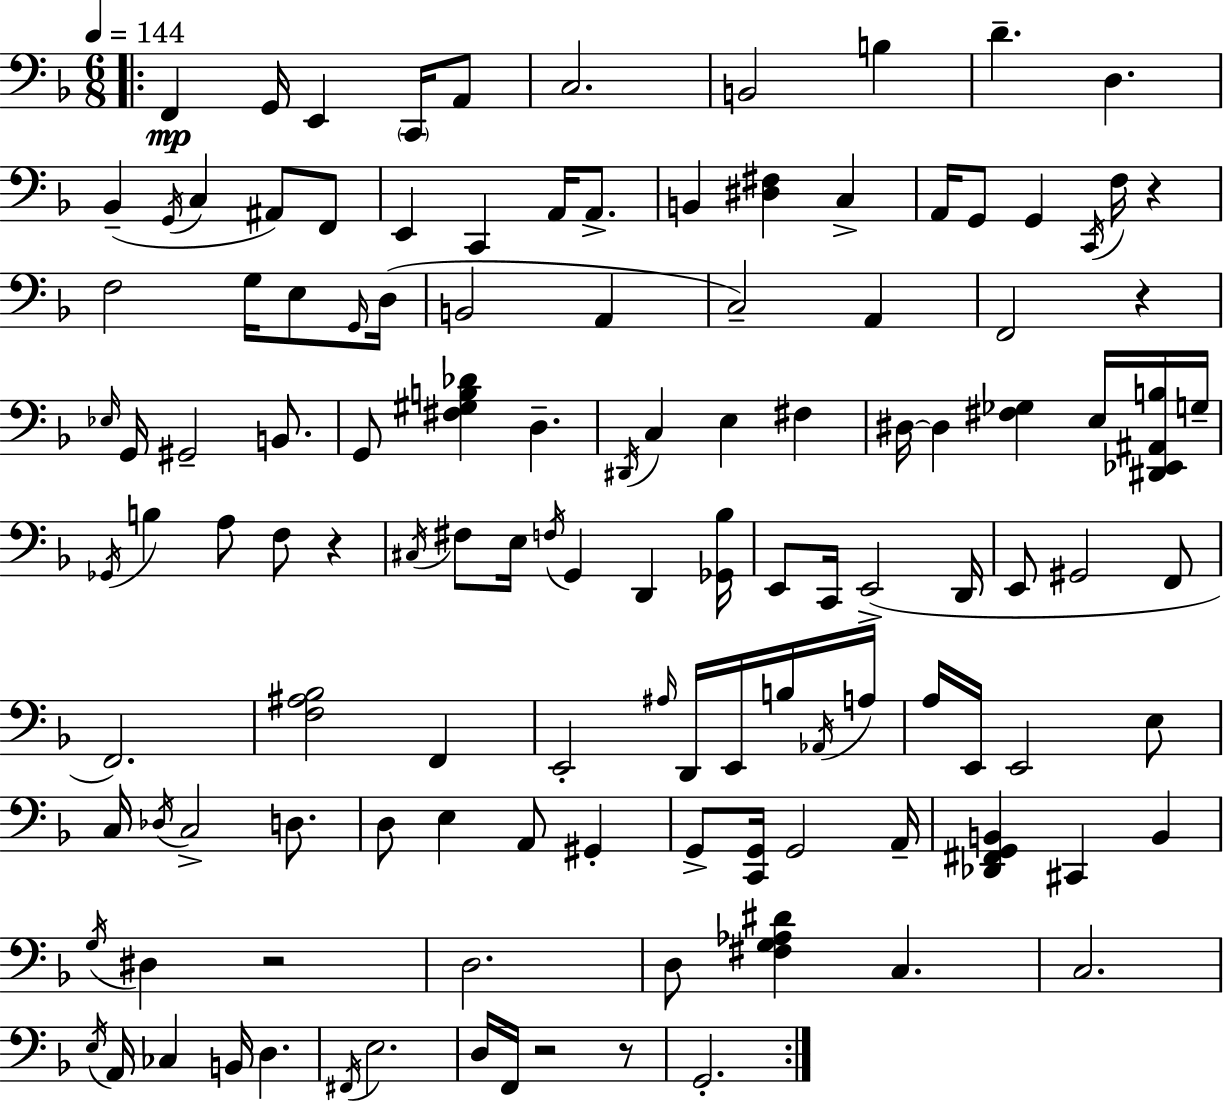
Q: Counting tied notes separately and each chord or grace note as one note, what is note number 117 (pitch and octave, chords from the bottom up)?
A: F2